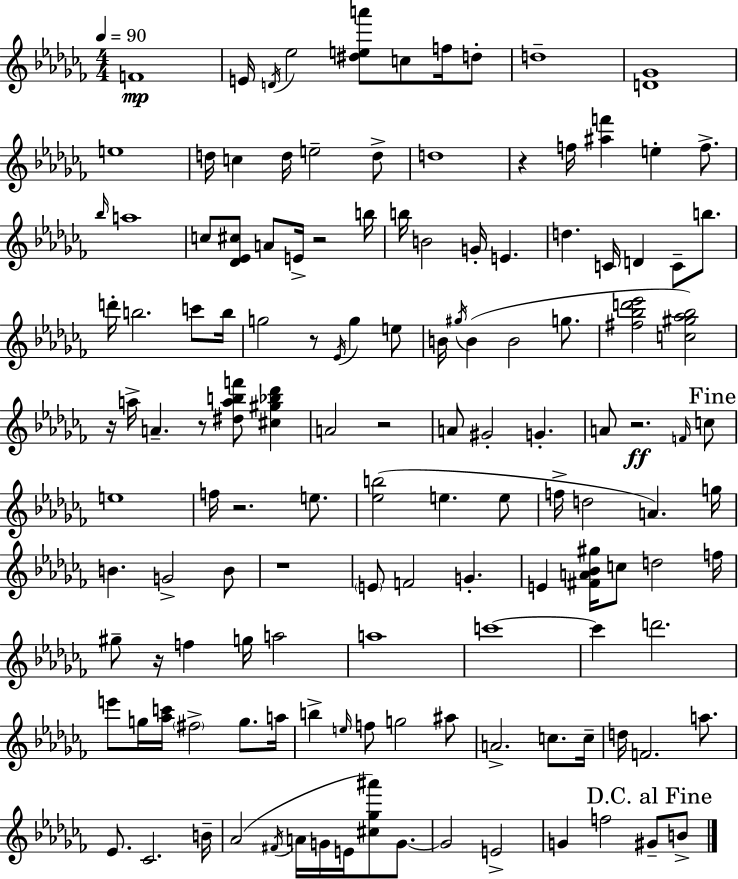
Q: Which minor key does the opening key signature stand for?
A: Ab minor